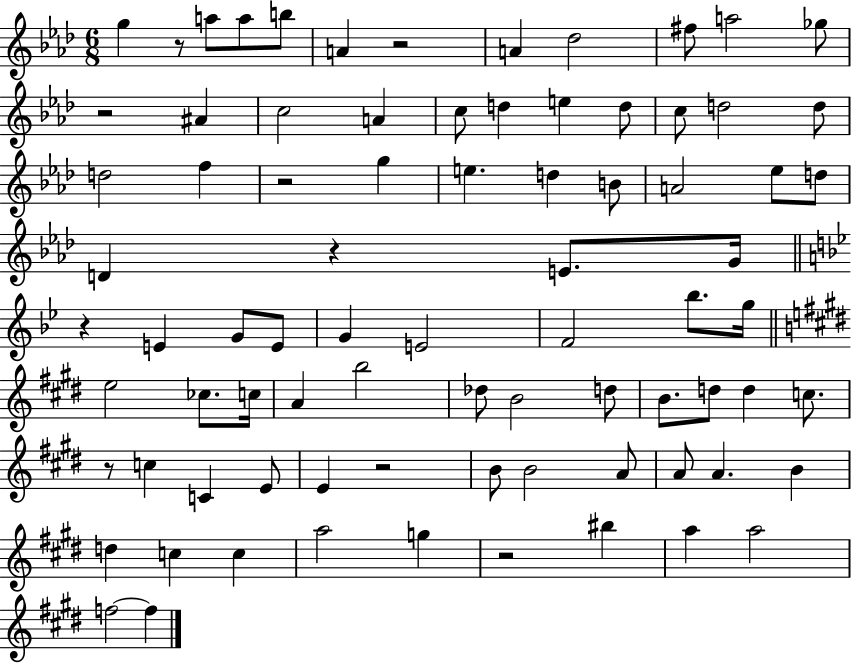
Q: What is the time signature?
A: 6/8